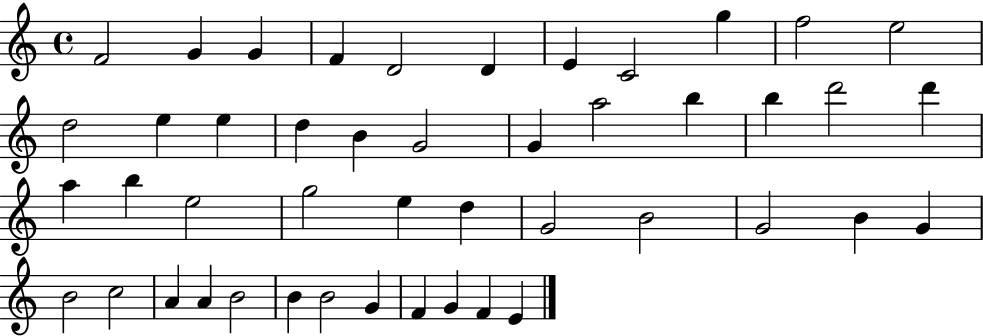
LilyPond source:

{
  \clef treble
  \time 4/4
  \defaultTimeSignature
  \key c \major
  f'2 g'4 g'4 | f'4 d'2 d'4 | e'4 c'2 g''4 | f''2 e''2 | \break d''2 e''4 e''4 | d''4 b'4 g'2 | g'4 a''2 b''4 | b''4 d'''2 d'''4 | \break a''4 b''4 e''2 | g''2 e''4 d''4 | g'2 b'2 | g'2 b'4 g'4 | \break b'2 c''2 | a'4 a'4 b'2 | b'4 b'2 g'4 | f'4 g'4 f'4 e'4 | \break \bar "|."
}